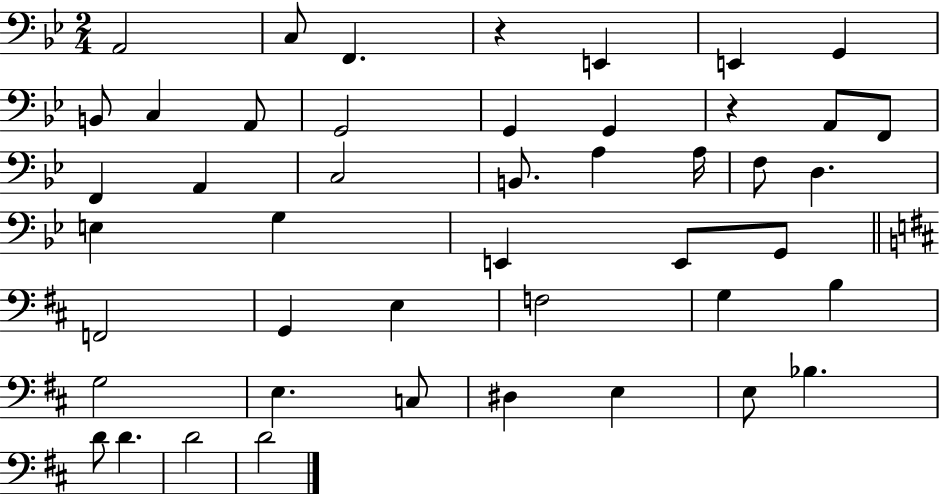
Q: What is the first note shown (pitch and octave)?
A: A2